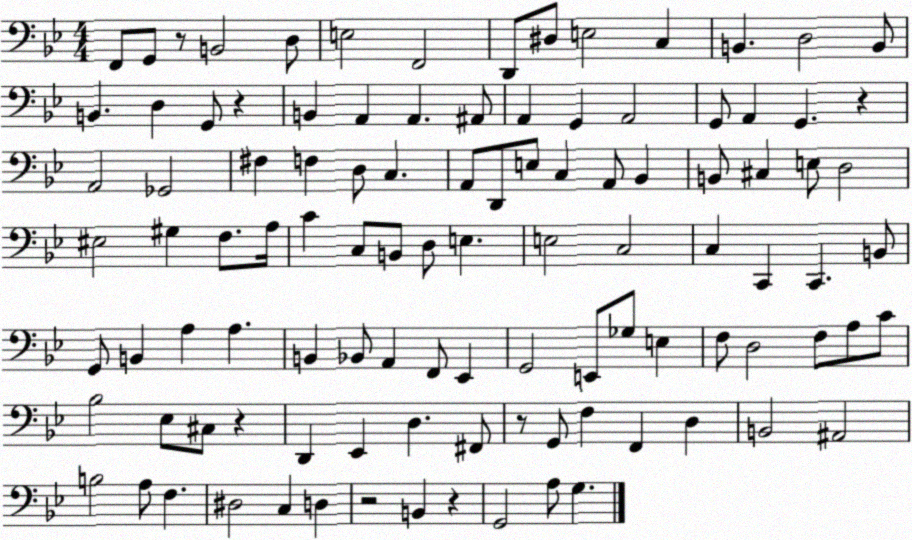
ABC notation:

X:1
T:
M:4/4
L:1/8
K:Bb clef=bass
F,, G,, z =B,,4 D, | =E,4 F,,4 | D,, ^D, =E,4 C,2 | =B,,3 D,4 =B,, |
=B,,3 D,2 G,, z2 | =B,,2 A,,2 A,,3 ^A,, | A,,2 G,,2 A,,4 | G,, A,,2 G,,3 z2 |
A,,4 _G,,4 | ^F,2 =F,2 D, C,3 | A,, D,, =E, C,2 A,, B,,2 | =B,, ^C,2 =E, D,4 |
^E,4 ^G,2 F,3/2 A,/2 | C2 C, =B,, D, =E,3 | =E,4 C,4 | C,2 C,,2 C,,3 =B,, |
G,, =B,,2 A,2 A,3 | =B,,2 _B,, A,,2 F,, E,,2 | G,,4 =E,, _G, =E,2 | F, D,4 F, A, C |
B,4 E, ^C, z2 | D,,2 E,,2 D,3 ^F,, | z G,, F,2 F,,2 D,2 | =B,,4 ^A,,4 |
=B,4 A, F,3 | ^D,4 C,2 =D,2 | z4 =B,,2 z2 | G,,4 A, G,3 |]